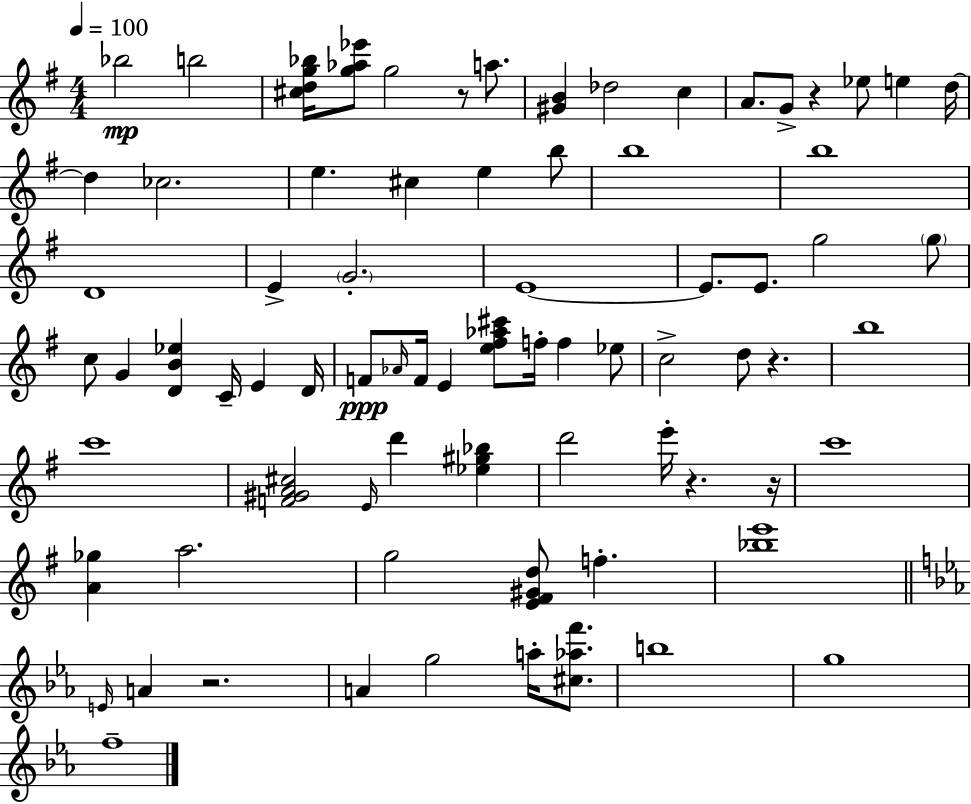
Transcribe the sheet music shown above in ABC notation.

X:1
T:
M:4/4
L:1/8
Q:1/4=100
K:Em
!mp!_b4 =b4 | [^cdg_b]/2 [g_a_e'] g4 z =a3/2 | [^GB]2 _d4 c2 | A3/2 !accent!G z2 _e =e2 d/2- |
d2 _c6 | e3 ^c2 e2 b | b8 | b8 |
D8 | !accent!E2 .G6 | E8- | E3/2 E3/2 g4 g |
c G2 [DB_e]2 !tenuto!C/2 =E2 D/2 | !ppp!=F {_A/2} =F/2 E2 [e^f_a^c'] .=f/2 =f2 _e | !accent!c4 d z3 | b8 |
c'8 | [=F^GA^c]4 {E/2} d'2 [_e^g_b]2 | d'4 .e'/2 z3 z/2 | c'8 |
[A_g]2 a6 | g4 [EF^Gd] .=f3 | [_be']8 ||
K:Eb
{=E/2} =A2 z6 | =A2 g4 .=a/2 [^c_af']3/2 | =b8 | g8 |
!tenuto!f8 |]